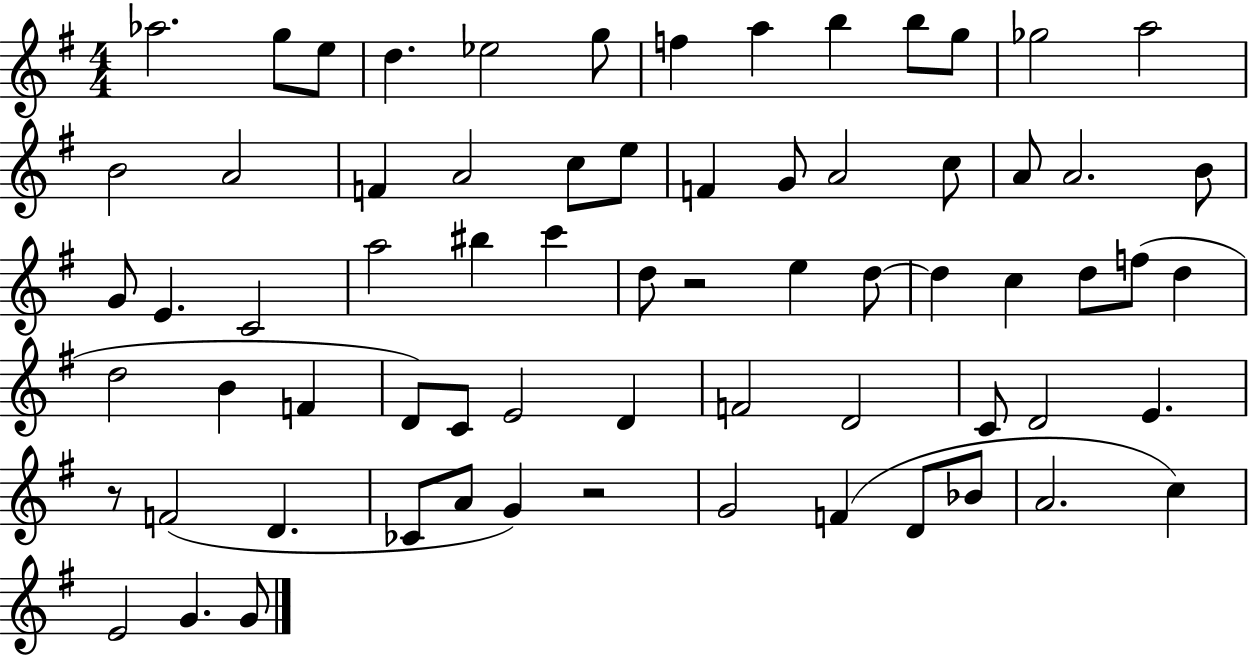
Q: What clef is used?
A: treble